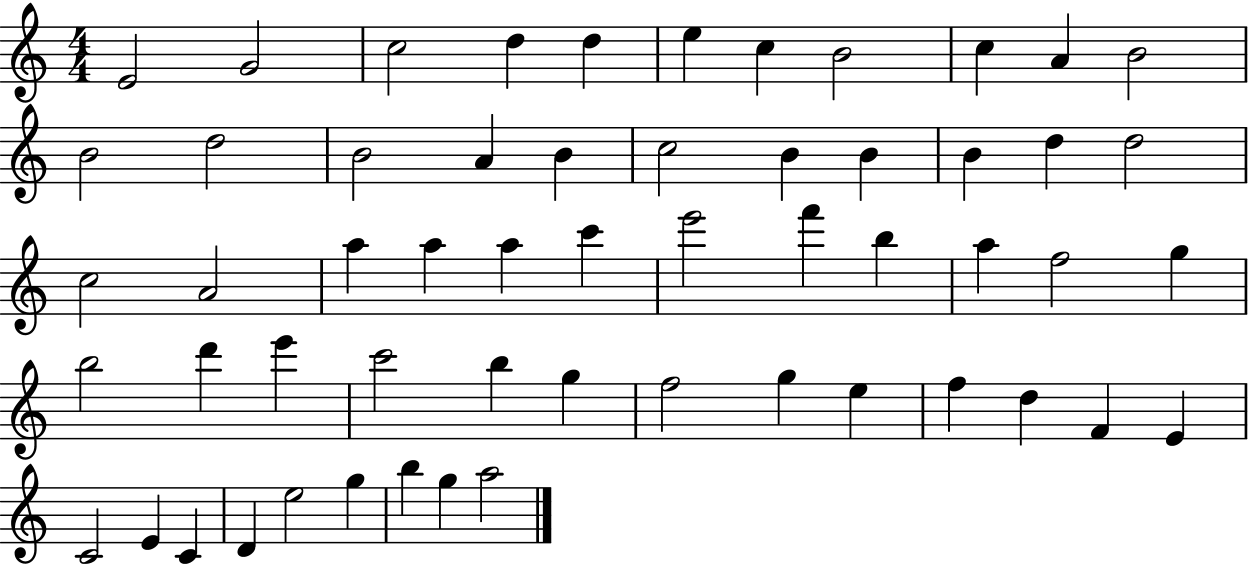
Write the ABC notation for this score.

X:1
T:
M:4/4
L:1/8
K:C
E4 G4 | c4 d2 d2 | e2 c2 B4 | c2 A2 B4 |
B4 d4 | B4 A2 B2 | c4 B2 B2 | B2 d2 d4 |
c4 A4 | a2 a2 a2 c'2 | e'4 f'2 b2 | a2 f4 g2 |
b4 d'2 e'2 | c'4 b2 g2 | f4 g2 e2 | f2 d2 F2 E2 |
C4 E2 C2 | D2 e4 g2 | b2 g2 a4 |]